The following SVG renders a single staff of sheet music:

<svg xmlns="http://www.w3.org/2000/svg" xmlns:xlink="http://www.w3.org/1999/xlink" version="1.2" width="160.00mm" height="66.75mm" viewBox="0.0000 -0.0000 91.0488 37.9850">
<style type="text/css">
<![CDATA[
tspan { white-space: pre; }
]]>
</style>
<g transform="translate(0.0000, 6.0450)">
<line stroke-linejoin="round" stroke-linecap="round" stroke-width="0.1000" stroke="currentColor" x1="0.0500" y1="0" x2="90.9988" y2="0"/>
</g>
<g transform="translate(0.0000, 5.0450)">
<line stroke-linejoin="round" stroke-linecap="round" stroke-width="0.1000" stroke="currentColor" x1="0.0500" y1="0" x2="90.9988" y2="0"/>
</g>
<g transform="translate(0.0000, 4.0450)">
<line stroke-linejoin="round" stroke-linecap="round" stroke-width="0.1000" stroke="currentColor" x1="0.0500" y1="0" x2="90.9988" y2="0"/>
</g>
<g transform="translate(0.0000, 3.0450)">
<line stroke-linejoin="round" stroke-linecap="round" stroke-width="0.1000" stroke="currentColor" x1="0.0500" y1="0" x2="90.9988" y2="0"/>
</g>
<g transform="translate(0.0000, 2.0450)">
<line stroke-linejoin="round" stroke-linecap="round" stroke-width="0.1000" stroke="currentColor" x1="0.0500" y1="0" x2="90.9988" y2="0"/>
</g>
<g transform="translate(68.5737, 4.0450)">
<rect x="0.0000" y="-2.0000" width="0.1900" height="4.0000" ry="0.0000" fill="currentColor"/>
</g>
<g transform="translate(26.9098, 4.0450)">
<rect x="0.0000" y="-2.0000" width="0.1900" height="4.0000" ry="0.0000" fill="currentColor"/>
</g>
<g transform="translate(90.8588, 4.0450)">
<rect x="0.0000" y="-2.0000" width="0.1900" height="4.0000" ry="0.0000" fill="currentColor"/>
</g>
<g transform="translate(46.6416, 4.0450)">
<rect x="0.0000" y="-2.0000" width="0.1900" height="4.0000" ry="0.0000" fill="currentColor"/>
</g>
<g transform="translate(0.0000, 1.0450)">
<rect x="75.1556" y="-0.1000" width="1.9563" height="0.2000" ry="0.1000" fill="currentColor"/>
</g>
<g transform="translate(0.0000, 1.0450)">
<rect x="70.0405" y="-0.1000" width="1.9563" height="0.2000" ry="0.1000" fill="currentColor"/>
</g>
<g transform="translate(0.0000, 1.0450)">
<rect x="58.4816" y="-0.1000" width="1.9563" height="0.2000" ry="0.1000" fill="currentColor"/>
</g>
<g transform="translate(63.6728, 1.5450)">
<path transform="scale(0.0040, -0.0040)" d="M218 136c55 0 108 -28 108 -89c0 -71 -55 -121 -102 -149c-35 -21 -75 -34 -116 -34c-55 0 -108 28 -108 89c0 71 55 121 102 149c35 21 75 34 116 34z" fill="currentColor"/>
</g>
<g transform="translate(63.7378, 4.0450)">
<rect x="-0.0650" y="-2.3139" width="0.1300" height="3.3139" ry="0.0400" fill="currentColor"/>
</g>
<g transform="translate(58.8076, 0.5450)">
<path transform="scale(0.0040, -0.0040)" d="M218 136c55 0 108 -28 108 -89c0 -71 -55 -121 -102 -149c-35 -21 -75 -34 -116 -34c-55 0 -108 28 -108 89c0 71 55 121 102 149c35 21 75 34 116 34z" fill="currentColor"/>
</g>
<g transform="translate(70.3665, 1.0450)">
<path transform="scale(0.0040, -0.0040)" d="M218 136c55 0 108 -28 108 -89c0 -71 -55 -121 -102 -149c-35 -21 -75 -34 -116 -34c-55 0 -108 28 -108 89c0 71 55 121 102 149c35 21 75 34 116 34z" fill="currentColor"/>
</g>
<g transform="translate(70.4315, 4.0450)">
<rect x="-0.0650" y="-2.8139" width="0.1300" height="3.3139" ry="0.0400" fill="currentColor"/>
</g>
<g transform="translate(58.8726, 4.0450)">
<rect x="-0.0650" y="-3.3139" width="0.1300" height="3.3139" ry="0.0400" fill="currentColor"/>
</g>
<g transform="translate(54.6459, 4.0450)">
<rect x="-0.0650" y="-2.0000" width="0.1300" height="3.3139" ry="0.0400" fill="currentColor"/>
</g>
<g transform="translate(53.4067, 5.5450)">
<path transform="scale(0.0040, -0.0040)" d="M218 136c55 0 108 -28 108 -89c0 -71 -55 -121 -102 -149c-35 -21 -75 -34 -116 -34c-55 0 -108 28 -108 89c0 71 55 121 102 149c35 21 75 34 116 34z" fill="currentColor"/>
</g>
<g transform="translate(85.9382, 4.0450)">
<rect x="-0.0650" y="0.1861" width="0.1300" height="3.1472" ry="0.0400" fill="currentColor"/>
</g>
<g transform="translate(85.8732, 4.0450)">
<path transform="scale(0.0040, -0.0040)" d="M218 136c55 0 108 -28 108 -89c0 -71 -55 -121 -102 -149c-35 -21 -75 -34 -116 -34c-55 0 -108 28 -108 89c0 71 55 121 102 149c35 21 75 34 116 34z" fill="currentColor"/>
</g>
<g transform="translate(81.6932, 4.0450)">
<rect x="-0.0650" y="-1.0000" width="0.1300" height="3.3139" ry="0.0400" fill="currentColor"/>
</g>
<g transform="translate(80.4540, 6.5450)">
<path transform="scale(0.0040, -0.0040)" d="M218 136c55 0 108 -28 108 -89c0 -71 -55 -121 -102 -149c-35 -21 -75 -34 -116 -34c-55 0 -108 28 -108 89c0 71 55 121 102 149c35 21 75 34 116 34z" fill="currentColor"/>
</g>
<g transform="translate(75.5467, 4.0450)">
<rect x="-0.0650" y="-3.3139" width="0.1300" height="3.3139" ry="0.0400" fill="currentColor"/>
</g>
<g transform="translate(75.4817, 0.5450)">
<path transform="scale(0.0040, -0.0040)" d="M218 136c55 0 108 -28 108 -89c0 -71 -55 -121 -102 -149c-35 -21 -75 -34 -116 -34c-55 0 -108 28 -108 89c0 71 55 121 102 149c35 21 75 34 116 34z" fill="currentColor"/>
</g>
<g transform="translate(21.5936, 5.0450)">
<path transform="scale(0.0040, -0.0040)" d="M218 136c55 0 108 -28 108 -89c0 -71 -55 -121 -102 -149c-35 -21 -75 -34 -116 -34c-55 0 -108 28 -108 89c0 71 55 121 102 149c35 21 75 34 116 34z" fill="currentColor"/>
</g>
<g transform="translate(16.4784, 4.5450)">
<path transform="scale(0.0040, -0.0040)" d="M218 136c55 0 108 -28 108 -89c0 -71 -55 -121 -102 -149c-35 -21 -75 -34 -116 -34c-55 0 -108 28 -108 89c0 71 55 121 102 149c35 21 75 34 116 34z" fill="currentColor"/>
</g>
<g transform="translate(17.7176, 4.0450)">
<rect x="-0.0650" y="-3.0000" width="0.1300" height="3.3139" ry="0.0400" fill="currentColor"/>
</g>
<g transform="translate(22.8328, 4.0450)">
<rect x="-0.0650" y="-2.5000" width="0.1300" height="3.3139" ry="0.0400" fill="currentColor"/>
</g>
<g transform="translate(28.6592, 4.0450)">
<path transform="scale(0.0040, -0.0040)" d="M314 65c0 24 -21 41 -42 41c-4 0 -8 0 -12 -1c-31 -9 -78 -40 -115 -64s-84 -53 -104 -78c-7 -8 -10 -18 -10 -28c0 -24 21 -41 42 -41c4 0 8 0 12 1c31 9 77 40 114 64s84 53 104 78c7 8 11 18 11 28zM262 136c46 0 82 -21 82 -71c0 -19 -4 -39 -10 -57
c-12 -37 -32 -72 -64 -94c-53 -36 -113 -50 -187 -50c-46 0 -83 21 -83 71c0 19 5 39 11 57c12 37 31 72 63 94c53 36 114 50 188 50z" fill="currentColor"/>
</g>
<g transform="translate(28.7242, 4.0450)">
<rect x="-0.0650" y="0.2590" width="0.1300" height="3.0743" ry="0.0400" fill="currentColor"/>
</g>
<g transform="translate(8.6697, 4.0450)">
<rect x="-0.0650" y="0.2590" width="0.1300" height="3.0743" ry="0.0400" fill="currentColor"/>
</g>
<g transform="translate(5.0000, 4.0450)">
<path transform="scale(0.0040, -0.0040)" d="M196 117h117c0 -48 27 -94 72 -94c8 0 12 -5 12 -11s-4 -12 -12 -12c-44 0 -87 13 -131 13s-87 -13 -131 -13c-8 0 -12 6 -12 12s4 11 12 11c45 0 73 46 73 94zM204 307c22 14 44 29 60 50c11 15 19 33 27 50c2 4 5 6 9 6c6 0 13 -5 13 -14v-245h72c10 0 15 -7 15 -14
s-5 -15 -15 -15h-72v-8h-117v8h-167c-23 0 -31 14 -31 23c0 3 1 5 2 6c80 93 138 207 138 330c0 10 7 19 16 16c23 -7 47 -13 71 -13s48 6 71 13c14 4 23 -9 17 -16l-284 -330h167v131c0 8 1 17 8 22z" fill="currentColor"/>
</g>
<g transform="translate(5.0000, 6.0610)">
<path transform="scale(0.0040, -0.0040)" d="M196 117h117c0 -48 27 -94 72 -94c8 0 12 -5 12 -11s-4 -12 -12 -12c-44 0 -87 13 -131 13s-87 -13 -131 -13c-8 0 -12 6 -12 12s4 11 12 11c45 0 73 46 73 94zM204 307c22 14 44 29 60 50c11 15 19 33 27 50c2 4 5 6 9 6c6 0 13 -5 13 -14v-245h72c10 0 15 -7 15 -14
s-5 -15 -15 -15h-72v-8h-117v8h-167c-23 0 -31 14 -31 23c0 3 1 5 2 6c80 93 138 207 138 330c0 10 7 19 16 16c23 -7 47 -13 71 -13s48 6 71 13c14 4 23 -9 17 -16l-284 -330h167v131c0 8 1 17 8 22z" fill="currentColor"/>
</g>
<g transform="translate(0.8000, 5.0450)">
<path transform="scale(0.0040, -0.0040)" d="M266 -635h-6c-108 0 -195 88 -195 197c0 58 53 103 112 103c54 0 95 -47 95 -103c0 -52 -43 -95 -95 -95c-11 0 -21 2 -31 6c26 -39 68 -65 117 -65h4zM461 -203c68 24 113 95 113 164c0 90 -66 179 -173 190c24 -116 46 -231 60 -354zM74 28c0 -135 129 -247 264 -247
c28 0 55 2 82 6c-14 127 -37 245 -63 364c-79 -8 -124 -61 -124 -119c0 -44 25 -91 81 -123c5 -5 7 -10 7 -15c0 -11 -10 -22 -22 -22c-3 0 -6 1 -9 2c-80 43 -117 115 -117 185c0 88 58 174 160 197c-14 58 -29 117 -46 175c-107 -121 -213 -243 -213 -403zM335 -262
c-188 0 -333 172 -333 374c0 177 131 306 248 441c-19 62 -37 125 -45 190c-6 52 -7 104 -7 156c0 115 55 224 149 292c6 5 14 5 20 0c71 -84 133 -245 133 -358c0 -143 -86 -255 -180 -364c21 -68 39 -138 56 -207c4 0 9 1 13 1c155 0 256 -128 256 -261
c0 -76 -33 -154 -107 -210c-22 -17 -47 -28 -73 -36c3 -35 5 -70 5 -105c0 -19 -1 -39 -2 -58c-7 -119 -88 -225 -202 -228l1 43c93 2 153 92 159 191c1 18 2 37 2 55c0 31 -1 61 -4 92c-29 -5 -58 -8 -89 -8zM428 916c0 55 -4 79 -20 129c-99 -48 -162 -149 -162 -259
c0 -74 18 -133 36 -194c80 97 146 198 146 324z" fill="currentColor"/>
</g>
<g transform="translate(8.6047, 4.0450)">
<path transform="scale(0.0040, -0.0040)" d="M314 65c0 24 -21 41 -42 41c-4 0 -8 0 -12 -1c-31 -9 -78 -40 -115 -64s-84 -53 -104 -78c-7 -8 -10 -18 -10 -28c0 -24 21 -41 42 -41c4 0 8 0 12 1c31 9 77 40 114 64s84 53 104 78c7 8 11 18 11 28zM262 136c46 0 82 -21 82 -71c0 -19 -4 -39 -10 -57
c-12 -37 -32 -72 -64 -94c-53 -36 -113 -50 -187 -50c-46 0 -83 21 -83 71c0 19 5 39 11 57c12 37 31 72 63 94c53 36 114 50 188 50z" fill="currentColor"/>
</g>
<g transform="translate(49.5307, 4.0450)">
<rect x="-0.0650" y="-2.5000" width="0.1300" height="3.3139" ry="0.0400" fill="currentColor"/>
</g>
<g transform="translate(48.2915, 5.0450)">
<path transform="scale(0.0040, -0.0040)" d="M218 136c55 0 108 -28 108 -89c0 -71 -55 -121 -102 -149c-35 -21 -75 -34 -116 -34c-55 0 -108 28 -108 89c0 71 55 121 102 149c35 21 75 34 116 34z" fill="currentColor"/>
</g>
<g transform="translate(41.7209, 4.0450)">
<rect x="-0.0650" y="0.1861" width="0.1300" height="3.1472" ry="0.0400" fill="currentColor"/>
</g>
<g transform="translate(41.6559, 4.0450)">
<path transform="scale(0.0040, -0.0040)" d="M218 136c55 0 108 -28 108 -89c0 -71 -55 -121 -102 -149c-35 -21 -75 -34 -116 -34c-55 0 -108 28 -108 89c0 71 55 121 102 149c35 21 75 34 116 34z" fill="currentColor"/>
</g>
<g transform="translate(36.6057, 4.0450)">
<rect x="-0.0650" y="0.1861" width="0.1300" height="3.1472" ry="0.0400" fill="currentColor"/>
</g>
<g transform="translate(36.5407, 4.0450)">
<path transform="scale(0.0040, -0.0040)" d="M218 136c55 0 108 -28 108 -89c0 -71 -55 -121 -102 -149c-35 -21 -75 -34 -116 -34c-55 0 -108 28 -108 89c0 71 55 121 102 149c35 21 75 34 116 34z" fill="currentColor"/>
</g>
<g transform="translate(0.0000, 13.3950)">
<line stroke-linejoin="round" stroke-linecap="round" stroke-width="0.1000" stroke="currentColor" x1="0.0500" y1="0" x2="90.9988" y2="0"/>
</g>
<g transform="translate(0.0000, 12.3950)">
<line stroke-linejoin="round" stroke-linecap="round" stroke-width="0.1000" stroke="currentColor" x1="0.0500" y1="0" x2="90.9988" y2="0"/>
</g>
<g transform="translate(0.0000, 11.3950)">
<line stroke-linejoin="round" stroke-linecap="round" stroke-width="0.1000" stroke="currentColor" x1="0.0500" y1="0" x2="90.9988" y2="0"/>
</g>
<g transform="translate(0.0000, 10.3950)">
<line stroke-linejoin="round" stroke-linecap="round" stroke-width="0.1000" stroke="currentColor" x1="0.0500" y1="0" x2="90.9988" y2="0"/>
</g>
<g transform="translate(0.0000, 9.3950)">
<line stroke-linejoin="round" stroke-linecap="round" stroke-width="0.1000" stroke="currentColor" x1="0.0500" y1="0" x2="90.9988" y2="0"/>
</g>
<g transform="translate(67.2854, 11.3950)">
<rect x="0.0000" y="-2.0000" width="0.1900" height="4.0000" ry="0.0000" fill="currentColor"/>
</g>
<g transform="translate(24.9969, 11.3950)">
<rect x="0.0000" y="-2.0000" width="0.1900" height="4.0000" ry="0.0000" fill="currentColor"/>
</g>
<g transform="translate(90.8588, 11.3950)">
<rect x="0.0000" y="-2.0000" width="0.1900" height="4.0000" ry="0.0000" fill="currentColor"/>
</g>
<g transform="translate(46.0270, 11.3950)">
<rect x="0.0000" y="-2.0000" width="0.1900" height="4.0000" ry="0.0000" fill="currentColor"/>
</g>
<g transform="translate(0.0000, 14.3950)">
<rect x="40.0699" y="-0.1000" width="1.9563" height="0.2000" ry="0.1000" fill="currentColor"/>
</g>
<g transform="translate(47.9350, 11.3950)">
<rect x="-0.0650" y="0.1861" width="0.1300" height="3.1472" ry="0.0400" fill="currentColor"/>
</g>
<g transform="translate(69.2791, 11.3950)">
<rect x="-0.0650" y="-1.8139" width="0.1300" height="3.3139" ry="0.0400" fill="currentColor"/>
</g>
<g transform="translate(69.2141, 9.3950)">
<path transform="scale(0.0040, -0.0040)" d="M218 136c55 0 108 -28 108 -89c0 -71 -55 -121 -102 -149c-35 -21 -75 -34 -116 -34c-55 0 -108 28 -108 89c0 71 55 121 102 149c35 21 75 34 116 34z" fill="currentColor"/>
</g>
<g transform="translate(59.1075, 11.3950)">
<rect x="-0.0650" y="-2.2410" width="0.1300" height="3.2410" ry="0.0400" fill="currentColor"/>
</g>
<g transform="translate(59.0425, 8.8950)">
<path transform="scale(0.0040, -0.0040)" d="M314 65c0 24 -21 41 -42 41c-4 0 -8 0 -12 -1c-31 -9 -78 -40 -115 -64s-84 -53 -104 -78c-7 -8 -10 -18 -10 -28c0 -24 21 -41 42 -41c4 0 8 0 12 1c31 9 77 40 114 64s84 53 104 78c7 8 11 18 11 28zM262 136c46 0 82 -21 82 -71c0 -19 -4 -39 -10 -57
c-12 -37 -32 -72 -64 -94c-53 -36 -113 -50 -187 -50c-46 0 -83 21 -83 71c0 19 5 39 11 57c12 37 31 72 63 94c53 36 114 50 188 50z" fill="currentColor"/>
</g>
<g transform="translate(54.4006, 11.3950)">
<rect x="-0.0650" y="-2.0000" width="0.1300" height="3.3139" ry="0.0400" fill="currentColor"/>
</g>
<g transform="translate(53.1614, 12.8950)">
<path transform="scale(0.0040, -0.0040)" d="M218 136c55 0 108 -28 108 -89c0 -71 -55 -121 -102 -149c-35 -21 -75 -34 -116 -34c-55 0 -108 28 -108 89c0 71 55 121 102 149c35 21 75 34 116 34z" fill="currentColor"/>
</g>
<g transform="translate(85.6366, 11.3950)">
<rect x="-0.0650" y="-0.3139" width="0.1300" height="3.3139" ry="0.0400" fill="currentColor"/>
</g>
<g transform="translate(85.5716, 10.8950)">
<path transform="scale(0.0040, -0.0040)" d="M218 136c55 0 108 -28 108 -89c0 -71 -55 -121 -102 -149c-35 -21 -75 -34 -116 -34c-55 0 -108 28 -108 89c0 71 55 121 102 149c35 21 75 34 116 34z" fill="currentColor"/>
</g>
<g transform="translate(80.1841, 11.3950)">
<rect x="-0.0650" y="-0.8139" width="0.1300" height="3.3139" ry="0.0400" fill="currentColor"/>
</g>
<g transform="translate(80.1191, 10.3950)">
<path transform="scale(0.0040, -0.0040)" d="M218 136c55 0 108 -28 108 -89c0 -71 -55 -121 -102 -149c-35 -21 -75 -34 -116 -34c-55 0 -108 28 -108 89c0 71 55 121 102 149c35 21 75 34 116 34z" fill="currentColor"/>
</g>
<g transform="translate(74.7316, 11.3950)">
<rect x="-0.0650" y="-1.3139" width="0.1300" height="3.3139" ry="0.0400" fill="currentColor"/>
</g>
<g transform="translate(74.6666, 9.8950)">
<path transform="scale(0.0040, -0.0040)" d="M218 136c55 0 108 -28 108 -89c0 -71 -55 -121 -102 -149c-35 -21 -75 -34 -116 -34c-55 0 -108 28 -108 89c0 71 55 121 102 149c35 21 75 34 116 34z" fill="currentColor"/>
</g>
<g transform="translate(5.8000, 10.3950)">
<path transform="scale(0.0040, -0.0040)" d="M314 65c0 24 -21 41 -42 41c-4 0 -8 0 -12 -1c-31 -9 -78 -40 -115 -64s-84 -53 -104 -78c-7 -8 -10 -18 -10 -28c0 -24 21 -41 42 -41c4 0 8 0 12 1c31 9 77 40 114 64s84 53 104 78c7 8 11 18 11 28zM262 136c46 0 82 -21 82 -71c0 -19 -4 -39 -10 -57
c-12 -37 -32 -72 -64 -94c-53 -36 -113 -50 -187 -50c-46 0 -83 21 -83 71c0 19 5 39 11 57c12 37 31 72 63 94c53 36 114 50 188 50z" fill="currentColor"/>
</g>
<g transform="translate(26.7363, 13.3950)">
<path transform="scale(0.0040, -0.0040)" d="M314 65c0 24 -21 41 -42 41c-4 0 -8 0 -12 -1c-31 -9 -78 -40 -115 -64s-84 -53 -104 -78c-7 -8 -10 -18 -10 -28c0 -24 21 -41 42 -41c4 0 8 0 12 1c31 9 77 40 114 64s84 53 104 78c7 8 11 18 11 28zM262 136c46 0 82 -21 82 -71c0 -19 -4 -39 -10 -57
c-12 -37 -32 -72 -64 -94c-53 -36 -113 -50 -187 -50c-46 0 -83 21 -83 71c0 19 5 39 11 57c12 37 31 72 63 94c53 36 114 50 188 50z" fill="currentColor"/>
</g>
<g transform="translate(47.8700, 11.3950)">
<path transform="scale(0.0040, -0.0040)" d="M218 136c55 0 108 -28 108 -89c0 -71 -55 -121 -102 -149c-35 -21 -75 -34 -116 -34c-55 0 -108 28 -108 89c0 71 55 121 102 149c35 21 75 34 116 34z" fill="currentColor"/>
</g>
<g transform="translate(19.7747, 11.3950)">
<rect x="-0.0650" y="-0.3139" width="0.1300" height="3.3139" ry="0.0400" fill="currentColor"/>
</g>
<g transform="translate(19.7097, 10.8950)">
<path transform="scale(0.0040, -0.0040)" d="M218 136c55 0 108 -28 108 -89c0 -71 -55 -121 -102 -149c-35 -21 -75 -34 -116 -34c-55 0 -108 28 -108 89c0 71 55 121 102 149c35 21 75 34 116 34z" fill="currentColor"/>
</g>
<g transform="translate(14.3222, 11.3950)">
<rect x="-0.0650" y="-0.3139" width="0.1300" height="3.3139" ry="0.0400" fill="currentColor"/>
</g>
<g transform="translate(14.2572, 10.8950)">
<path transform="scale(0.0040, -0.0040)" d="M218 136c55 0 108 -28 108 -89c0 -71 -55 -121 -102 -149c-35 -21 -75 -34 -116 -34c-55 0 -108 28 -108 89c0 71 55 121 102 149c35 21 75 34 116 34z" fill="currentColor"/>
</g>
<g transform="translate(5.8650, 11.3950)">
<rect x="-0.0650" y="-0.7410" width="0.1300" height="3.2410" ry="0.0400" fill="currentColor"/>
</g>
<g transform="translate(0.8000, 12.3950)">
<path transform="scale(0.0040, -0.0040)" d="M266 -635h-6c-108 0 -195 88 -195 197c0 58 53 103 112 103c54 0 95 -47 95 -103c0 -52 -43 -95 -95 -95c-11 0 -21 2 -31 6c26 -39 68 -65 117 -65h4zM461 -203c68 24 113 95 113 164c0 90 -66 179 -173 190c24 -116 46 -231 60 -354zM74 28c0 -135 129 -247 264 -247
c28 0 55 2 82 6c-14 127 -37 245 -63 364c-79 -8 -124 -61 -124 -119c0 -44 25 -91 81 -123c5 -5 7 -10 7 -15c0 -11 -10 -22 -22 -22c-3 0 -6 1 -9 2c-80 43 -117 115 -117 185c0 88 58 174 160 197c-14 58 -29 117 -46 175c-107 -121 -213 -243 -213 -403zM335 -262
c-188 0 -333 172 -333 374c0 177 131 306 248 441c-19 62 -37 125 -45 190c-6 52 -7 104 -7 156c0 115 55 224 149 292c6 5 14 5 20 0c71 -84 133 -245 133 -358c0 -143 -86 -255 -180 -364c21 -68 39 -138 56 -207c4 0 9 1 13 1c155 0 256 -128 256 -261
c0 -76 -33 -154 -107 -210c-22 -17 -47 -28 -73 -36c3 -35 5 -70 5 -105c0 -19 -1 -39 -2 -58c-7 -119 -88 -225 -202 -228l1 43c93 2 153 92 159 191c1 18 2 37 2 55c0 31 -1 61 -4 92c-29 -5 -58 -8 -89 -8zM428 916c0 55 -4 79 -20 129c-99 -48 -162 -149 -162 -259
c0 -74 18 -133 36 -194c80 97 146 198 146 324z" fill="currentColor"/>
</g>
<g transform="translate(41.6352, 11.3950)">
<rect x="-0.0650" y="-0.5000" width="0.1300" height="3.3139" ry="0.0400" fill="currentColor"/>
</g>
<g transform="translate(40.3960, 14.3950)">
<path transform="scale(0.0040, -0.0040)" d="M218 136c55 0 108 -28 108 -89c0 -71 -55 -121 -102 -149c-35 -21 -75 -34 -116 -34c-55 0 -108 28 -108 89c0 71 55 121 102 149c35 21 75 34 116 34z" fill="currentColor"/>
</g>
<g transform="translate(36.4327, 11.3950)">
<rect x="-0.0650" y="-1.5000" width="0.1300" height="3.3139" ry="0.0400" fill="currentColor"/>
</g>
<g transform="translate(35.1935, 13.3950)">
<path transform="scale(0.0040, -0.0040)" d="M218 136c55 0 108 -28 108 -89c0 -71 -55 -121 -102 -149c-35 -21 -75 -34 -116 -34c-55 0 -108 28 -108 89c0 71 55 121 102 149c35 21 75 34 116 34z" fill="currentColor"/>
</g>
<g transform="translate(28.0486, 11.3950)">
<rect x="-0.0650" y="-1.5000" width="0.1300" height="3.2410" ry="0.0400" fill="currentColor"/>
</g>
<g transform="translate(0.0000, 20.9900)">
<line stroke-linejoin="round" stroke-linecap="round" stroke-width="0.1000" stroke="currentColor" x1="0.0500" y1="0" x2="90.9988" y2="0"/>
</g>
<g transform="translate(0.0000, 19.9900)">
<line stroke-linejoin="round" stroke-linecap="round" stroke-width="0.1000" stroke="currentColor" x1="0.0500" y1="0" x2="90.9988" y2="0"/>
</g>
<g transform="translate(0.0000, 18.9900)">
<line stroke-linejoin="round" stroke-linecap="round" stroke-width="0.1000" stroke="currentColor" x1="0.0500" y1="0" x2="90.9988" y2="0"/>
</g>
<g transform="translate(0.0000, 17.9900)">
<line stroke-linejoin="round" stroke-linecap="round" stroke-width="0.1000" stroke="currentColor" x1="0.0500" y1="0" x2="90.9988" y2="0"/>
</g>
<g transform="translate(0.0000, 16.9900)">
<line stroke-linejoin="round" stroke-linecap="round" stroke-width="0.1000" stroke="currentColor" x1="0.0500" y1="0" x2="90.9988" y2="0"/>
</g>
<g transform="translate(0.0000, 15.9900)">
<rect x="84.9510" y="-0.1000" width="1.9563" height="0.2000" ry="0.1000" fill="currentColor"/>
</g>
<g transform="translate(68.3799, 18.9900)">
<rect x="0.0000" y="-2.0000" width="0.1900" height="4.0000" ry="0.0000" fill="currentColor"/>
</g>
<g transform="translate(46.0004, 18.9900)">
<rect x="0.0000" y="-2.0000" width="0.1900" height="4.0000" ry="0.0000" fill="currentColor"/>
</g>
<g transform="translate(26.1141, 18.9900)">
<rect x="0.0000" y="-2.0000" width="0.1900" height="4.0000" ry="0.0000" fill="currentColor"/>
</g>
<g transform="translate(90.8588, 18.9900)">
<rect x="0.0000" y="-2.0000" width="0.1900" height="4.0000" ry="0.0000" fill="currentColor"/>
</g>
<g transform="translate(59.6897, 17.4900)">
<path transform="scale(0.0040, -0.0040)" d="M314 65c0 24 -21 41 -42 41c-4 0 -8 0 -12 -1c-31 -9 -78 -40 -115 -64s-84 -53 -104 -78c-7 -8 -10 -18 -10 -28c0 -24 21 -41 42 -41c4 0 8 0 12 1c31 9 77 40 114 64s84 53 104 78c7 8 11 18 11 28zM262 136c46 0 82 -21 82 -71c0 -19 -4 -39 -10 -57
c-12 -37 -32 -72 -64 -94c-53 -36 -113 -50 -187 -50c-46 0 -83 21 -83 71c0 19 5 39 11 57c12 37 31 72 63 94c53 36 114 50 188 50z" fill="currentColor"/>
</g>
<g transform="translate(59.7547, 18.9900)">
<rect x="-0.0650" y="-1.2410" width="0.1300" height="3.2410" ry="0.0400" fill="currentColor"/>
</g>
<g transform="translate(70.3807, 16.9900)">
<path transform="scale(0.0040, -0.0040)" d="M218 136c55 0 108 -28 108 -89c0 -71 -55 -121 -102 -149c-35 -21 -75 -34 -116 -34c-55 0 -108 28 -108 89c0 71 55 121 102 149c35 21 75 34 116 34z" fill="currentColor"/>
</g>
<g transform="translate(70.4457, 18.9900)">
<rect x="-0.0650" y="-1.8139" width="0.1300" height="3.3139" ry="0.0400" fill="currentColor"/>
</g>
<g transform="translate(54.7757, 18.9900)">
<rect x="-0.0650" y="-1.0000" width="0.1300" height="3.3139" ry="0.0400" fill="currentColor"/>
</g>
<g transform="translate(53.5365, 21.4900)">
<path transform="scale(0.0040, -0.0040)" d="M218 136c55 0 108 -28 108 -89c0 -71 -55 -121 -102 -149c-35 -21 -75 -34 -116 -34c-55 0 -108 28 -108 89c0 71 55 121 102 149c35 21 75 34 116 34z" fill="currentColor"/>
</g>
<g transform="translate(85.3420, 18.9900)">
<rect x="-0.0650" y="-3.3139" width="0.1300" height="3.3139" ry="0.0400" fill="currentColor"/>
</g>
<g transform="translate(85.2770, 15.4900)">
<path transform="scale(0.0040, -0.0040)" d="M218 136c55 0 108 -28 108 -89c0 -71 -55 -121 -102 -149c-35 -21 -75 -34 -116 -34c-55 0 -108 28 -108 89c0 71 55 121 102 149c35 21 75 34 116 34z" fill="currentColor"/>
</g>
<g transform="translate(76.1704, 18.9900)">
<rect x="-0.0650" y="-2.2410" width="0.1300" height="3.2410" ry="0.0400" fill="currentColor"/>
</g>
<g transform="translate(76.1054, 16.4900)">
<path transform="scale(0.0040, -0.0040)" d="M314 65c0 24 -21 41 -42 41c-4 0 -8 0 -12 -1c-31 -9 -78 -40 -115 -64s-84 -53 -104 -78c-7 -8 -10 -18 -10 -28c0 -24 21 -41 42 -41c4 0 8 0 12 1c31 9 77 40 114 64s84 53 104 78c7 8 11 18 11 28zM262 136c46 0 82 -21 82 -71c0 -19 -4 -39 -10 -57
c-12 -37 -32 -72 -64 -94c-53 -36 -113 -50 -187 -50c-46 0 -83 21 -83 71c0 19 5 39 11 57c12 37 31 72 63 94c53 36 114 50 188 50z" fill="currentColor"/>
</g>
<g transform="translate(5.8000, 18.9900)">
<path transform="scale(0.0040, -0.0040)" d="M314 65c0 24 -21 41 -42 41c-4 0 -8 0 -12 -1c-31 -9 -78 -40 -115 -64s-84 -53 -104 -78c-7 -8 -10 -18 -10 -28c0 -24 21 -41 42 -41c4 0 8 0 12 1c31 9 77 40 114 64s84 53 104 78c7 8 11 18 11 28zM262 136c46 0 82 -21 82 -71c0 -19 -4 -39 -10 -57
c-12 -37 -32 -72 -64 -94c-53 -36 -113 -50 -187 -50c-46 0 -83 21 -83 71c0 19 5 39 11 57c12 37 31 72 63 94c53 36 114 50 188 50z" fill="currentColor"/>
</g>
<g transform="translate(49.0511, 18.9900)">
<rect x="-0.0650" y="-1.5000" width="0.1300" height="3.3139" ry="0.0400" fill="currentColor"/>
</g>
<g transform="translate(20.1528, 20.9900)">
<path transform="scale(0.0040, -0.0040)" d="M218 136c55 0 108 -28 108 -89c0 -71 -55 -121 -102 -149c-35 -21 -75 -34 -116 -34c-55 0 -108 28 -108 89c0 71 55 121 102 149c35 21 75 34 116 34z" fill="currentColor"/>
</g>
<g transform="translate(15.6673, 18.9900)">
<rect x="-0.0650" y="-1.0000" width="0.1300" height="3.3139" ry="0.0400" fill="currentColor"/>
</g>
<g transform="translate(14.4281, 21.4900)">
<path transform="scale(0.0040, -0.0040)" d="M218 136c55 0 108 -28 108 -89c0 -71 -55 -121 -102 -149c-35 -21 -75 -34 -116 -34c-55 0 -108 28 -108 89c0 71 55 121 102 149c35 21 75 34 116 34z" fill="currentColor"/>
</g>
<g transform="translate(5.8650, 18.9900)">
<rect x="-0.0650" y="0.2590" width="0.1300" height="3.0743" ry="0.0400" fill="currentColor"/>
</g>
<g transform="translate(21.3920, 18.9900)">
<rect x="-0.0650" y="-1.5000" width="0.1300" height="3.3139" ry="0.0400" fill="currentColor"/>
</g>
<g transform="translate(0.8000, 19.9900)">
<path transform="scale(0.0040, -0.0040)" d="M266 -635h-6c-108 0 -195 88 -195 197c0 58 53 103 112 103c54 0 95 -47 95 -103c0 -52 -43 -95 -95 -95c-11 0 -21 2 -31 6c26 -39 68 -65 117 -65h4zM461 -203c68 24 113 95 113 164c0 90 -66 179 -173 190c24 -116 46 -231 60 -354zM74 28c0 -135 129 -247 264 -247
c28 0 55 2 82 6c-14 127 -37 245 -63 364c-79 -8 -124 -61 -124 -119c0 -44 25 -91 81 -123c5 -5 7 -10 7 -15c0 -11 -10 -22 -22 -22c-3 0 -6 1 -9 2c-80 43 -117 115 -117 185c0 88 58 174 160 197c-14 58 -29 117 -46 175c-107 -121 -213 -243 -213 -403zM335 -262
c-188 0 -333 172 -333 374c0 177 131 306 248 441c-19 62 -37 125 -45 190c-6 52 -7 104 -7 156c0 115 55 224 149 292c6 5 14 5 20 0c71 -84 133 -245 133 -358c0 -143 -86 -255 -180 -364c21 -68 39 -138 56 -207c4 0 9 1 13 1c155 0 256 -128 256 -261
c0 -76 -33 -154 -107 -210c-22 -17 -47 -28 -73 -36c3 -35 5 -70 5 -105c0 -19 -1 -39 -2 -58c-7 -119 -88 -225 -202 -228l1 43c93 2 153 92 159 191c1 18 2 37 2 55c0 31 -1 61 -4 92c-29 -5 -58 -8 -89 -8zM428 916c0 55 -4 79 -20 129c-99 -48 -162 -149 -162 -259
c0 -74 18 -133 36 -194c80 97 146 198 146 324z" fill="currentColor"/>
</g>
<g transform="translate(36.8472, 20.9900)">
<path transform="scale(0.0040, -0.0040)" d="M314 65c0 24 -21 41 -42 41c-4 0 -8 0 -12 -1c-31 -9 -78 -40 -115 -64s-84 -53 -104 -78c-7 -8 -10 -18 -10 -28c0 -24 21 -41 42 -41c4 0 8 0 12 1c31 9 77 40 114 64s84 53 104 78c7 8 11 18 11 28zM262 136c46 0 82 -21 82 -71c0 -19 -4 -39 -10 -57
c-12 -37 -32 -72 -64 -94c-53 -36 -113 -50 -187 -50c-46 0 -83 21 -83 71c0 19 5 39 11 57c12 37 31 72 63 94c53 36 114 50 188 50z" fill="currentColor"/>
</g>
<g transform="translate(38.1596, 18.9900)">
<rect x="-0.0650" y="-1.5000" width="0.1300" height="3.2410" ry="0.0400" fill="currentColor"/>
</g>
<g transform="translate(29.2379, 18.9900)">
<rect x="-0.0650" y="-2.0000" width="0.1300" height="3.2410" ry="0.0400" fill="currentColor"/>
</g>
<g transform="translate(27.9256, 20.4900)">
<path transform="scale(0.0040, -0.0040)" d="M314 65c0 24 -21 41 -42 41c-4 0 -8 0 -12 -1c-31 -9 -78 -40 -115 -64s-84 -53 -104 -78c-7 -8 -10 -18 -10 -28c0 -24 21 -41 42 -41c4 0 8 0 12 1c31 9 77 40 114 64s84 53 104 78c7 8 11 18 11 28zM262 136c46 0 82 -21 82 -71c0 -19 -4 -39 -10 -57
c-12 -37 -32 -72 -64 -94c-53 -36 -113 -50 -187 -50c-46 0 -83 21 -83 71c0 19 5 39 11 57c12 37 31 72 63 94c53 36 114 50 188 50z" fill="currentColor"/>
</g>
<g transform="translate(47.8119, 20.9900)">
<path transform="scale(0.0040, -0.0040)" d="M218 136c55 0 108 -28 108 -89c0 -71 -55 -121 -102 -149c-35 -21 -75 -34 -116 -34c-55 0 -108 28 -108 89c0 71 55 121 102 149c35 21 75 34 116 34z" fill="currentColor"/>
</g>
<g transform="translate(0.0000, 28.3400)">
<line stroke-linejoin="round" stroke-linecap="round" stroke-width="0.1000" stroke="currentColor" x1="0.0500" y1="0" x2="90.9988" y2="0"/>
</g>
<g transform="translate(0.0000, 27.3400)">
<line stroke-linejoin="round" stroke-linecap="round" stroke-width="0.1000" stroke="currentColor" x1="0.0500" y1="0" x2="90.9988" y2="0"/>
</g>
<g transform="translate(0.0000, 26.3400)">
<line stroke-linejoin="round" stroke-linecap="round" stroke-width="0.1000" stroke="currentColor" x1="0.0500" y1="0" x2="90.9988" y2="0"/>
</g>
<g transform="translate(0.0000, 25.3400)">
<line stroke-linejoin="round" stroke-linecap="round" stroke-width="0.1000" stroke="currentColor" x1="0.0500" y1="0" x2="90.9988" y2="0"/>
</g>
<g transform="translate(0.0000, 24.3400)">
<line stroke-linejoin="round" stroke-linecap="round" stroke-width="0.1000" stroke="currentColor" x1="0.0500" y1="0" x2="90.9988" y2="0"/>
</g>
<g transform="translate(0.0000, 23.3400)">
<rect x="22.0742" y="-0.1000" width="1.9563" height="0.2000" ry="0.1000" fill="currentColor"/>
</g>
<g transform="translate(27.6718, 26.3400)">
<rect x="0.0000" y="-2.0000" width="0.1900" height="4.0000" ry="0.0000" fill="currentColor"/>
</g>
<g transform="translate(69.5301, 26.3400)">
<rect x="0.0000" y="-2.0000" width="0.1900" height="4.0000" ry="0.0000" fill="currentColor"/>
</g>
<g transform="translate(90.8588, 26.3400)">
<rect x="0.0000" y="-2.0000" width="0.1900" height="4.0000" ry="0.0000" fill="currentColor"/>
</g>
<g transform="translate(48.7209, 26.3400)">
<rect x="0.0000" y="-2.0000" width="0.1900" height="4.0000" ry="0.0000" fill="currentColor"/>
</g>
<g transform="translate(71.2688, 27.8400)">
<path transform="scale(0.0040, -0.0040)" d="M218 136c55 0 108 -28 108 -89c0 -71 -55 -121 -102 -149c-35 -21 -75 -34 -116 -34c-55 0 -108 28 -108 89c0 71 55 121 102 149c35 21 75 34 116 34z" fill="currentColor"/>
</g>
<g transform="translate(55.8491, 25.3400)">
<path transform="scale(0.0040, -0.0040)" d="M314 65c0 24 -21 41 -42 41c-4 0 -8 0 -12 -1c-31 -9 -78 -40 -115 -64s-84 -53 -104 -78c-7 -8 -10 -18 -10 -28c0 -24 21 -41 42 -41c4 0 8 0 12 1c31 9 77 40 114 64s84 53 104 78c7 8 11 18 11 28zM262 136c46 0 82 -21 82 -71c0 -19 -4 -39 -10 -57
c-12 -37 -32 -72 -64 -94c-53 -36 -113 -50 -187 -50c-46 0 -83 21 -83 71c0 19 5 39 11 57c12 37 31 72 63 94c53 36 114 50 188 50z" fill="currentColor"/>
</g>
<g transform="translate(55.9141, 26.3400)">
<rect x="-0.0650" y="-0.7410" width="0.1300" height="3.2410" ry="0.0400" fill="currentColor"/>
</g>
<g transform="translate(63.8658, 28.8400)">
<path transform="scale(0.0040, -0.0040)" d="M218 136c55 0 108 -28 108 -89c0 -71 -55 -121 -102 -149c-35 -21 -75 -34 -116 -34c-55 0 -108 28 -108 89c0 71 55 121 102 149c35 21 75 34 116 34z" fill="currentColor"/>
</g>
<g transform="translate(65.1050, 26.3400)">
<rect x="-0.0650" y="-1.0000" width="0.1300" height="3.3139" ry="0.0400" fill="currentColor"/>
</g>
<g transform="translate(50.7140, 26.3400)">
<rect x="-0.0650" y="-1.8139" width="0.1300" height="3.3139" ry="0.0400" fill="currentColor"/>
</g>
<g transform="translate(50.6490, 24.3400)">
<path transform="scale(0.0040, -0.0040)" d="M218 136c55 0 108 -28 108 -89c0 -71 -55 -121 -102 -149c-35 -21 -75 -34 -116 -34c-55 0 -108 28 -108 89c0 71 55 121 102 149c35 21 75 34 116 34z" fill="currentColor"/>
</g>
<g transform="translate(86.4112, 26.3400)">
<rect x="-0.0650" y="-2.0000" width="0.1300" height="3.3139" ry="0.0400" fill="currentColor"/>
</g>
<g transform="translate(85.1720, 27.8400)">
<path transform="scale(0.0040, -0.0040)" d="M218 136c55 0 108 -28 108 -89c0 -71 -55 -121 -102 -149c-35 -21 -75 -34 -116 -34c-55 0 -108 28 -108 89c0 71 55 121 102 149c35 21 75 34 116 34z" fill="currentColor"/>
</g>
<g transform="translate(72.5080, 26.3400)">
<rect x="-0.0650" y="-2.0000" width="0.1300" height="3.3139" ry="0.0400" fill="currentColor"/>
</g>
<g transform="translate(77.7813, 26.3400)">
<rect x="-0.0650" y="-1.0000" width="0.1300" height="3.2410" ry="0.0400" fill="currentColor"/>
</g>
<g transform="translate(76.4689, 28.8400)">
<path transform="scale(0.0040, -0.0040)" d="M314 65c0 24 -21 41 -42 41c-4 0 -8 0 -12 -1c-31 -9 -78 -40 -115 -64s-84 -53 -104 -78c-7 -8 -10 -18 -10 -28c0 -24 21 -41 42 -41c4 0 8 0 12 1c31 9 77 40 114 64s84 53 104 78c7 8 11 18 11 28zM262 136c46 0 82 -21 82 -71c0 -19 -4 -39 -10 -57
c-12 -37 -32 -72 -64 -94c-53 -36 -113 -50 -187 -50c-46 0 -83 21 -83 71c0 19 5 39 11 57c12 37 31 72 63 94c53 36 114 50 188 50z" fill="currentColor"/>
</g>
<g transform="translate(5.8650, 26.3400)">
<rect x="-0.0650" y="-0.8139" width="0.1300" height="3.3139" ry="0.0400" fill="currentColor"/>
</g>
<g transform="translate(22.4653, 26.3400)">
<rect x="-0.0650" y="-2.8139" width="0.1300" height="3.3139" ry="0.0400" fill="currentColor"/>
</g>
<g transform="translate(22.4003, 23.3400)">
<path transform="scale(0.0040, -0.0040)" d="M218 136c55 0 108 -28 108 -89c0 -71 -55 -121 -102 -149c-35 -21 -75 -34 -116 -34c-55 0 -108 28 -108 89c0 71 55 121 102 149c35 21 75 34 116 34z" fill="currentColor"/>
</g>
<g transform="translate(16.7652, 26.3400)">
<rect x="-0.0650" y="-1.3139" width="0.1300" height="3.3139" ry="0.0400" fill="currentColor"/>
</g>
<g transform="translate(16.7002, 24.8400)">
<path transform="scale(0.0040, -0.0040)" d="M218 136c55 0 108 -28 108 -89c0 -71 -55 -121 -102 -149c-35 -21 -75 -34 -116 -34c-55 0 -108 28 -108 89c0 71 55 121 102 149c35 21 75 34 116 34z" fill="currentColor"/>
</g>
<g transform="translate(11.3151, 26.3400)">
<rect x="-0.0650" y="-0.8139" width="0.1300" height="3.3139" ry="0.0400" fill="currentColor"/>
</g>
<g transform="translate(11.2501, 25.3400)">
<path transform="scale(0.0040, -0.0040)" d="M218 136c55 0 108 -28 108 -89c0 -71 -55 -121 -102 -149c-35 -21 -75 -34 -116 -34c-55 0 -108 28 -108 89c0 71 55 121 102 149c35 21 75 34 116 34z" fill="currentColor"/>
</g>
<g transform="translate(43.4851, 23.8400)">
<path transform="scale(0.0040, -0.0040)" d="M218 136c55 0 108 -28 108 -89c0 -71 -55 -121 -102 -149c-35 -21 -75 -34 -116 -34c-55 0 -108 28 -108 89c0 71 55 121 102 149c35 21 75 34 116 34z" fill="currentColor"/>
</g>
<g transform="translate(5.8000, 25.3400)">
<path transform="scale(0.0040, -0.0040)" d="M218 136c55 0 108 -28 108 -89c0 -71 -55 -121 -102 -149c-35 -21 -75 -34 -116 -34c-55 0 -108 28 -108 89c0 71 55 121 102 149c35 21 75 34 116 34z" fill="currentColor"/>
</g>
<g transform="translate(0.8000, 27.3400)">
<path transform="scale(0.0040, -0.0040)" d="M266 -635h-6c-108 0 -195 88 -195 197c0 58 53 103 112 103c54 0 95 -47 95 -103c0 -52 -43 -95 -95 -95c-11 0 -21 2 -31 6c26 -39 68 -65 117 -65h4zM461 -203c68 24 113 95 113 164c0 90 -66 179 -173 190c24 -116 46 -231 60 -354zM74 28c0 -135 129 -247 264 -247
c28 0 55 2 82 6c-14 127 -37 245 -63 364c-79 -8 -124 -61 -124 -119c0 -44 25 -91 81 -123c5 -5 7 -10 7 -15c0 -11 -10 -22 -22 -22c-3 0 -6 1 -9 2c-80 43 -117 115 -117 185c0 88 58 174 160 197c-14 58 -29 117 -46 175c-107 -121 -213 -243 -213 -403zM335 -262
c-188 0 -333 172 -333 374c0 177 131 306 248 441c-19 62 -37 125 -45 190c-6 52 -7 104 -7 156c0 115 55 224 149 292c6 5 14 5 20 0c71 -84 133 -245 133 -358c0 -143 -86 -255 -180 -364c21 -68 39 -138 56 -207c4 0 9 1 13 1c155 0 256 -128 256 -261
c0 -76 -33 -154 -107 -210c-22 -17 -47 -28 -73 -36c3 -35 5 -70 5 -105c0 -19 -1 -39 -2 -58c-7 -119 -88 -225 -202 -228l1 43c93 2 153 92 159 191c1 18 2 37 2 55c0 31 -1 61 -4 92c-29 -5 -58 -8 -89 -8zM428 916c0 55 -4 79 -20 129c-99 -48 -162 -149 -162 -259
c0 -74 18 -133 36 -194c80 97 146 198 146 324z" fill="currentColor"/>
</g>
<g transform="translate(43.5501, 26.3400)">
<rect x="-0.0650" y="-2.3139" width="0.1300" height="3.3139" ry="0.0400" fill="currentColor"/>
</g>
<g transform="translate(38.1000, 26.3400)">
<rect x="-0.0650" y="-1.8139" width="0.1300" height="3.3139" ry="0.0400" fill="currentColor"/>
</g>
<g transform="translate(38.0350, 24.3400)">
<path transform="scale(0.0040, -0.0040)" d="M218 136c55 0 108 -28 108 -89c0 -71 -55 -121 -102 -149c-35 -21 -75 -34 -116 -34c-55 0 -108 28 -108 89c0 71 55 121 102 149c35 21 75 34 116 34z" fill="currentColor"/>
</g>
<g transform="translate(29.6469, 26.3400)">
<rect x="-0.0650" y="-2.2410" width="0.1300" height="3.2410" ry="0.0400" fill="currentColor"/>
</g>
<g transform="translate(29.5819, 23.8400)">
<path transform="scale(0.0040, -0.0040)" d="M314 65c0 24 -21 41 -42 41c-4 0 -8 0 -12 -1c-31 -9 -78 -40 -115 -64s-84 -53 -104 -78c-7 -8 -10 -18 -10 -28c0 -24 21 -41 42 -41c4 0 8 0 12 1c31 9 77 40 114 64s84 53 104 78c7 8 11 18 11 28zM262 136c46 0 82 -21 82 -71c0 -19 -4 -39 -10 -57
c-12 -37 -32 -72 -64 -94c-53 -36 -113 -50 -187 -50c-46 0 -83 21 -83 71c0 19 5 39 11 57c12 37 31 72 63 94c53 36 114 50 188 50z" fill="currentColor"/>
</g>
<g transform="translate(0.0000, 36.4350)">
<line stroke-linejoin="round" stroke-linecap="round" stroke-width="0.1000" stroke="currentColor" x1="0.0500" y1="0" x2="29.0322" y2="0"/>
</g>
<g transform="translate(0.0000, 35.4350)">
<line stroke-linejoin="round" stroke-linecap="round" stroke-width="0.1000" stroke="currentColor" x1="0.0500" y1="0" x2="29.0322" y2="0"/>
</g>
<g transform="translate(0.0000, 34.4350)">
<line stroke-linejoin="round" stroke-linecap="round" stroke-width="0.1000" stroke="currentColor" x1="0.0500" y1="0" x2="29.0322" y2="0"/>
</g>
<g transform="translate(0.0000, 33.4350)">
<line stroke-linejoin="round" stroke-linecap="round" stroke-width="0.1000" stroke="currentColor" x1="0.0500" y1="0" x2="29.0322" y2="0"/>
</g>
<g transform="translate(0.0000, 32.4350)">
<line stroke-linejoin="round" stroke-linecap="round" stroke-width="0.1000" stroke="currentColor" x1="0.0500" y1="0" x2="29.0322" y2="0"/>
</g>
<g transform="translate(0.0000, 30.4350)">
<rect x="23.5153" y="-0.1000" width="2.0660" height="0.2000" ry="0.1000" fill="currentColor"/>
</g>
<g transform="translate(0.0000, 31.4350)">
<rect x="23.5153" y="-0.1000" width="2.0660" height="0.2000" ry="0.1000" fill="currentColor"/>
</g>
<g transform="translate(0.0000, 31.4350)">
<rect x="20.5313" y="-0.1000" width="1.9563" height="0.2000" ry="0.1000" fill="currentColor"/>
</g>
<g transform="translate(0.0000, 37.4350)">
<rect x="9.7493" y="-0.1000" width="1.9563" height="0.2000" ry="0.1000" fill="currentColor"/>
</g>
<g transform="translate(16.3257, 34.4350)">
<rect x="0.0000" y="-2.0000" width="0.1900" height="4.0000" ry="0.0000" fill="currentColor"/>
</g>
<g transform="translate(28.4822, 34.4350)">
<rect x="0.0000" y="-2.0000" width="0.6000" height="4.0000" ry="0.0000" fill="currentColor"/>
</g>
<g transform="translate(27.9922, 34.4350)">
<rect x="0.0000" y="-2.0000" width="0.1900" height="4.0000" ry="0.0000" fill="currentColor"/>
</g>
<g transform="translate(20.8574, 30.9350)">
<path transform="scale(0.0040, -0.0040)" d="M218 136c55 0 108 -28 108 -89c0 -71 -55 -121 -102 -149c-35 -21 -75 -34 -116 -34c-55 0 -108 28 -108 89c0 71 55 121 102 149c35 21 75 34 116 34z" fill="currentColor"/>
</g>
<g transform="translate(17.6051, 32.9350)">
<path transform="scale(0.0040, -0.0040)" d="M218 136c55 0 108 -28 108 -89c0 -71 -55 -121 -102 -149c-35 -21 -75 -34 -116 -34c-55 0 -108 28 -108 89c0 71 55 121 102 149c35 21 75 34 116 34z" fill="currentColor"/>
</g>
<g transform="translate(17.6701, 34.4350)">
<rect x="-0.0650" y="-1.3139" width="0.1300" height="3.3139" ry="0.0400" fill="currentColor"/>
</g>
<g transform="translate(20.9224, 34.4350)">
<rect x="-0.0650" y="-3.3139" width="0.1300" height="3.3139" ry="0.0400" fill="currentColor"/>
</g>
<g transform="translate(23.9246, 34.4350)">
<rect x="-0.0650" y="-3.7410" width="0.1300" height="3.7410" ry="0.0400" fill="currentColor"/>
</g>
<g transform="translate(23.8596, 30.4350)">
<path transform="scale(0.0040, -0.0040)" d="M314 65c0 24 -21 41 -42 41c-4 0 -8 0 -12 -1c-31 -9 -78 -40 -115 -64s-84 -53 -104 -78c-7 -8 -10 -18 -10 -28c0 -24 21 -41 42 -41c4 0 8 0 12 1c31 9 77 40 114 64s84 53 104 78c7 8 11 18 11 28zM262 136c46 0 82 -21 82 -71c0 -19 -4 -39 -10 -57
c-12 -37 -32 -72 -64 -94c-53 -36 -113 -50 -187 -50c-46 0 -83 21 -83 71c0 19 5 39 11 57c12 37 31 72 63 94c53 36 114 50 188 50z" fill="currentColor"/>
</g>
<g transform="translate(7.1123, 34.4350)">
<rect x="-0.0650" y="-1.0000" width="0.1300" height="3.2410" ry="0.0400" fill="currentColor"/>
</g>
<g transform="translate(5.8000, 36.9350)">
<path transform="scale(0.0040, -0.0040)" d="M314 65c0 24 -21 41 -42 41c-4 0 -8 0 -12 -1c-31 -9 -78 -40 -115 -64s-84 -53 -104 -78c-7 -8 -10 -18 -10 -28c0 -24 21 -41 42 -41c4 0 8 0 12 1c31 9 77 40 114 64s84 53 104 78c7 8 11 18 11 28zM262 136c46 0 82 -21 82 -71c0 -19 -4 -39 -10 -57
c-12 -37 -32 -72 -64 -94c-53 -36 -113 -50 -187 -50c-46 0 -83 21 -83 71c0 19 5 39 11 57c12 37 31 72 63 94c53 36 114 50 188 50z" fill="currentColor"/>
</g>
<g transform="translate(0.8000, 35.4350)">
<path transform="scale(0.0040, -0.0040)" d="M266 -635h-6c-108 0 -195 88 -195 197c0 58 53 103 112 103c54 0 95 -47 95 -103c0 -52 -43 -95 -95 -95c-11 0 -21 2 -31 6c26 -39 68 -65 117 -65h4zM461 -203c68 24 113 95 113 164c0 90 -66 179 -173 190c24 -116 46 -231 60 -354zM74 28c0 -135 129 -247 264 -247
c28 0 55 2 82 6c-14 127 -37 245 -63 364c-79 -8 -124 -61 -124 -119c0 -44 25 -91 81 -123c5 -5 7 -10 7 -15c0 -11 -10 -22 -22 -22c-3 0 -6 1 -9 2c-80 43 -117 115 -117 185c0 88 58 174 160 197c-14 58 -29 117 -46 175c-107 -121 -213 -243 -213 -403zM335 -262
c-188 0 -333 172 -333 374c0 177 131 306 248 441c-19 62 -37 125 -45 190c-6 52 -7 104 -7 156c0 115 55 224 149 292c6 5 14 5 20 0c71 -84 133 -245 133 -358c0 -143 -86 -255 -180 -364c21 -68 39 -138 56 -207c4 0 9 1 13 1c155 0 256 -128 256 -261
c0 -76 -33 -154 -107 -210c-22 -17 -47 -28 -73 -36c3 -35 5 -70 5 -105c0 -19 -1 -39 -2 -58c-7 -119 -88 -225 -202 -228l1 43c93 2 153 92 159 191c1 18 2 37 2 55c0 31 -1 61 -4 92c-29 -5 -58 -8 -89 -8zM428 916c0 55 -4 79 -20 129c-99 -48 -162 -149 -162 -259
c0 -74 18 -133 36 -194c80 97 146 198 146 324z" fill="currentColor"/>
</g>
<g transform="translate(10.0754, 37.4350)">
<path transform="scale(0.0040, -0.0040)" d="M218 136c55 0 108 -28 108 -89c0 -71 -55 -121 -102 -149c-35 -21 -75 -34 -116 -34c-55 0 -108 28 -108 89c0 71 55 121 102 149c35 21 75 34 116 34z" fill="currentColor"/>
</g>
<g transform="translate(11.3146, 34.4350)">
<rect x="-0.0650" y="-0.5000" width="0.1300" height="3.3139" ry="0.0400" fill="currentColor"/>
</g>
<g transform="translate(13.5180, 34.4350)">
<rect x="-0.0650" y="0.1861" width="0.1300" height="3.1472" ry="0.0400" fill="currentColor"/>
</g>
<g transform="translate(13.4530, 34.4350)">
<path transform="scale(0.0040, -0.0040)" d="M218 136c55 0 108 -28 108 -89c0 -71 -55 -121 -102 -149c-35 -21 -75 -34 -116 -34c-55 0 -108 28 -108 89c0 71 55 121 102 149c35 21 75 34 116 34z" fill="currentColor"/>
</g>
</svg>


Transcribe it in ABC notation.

X:1
T:
M:4/4
L:1/8
K:C
B4 A2 G2 | B4 B2 B2 | G2 F2 b2 g2 | a2 b2 D2 B2 |
d4 c2 c2 | E4 E2 C2 | B2 F2 g4 | f2 e2 d2 c2 |
B4 D2 E2 | F4 E4 | E2 D2 e4 | f2 g4 b2 |
d2 d2 e2 a2 | g4 f2 g2 | f2 d4 D2 | F2 D4 F2 |
D4 C2 B2 | e2 b2 c'4 |]